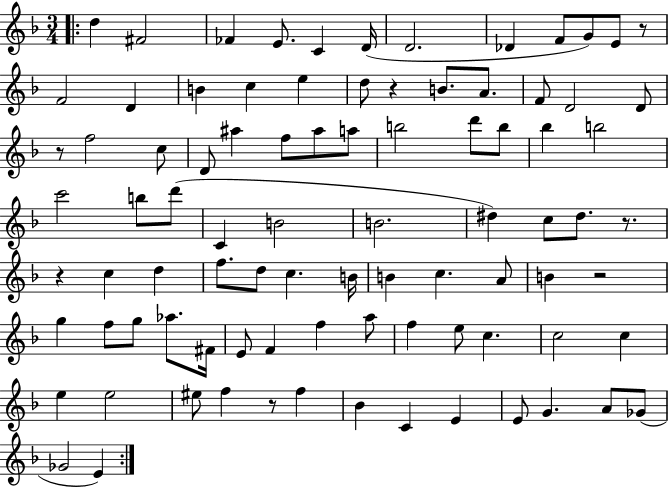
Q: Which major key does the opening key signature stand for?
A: F major